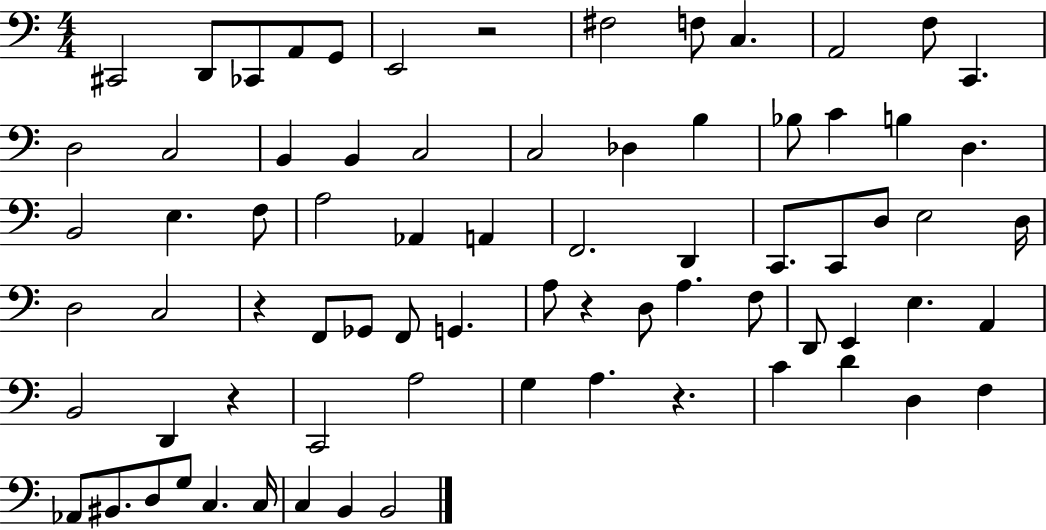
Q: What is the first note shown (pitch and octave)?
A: C#2